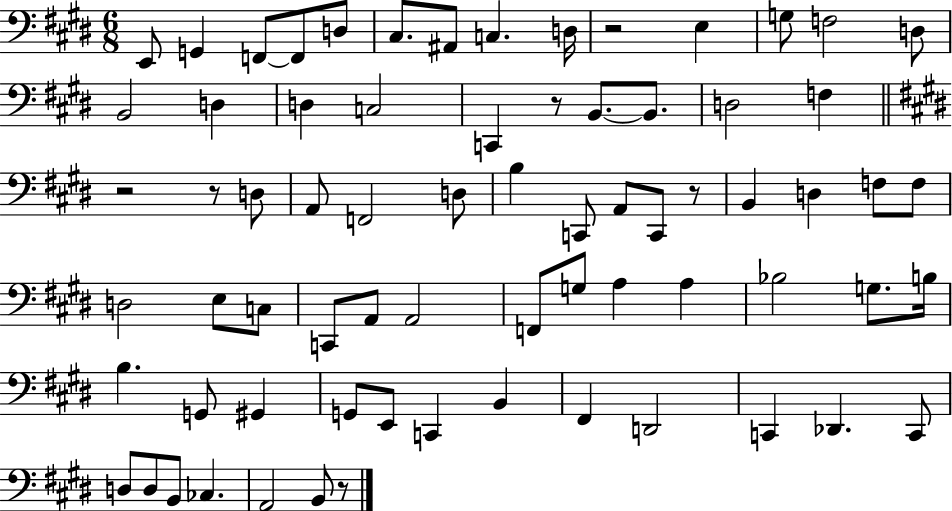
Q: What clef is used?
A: bass